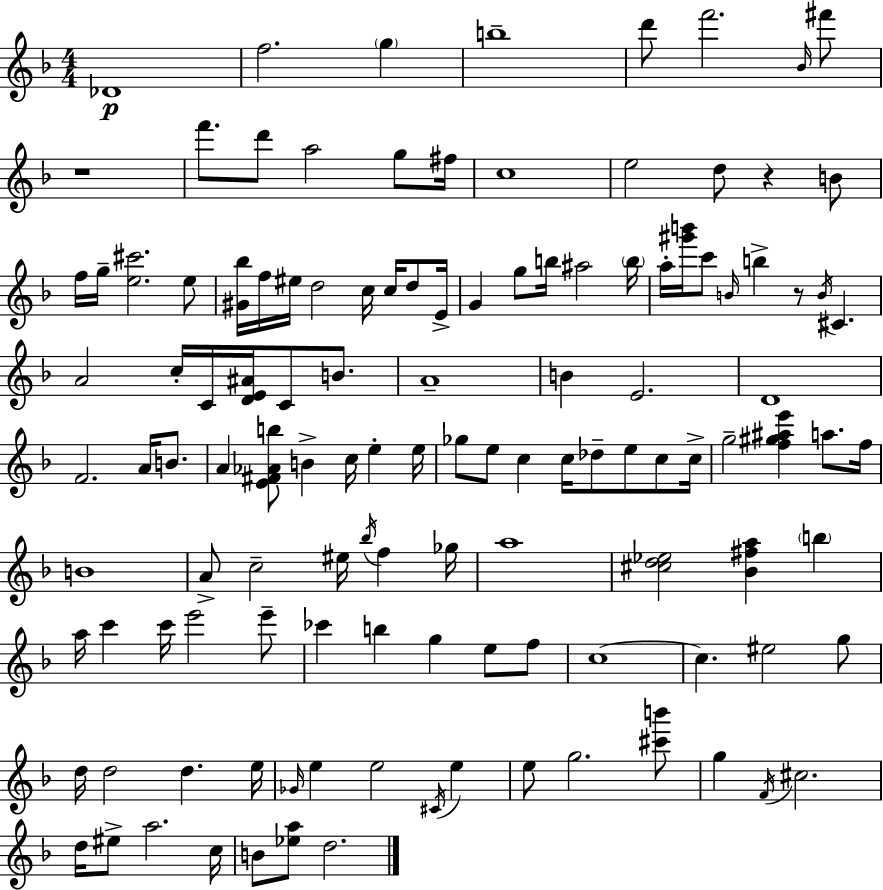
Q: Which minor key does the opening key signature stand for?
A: D minor